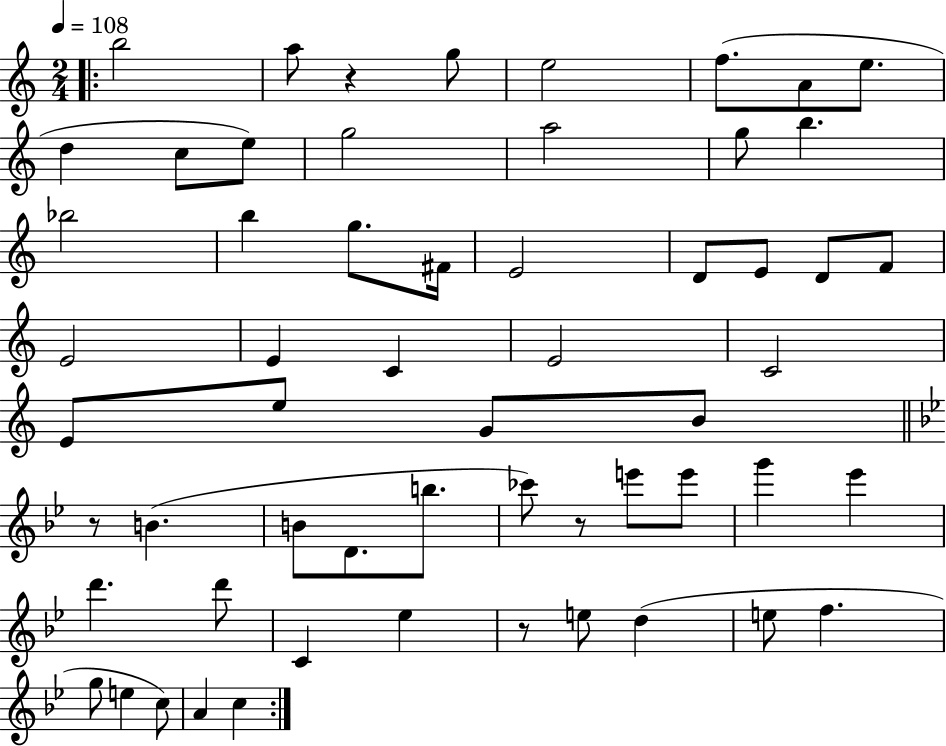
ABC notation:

X:1
T:
M:2/4
L:1/8
Q:1/4=108
K:C
|: b4 | a z2 g | e4 | (f3/2 A e3/2 |
d2 c e) | g4 | a4 | g b3 |
_b4 | b2 g3/2 ^F/2 | E4 | D E D F |
E4 | E2 C2 | E4 | C4 |
E e G B ||
K:Bb
z (=B3 | =B D3/2 =b3/2 | _c') z =e' =e' | g'2 e'2 |
d'3 d' | C2 e2 | z =e (d2 | =e f3 |
g =e2 c) | A2 c2 :|